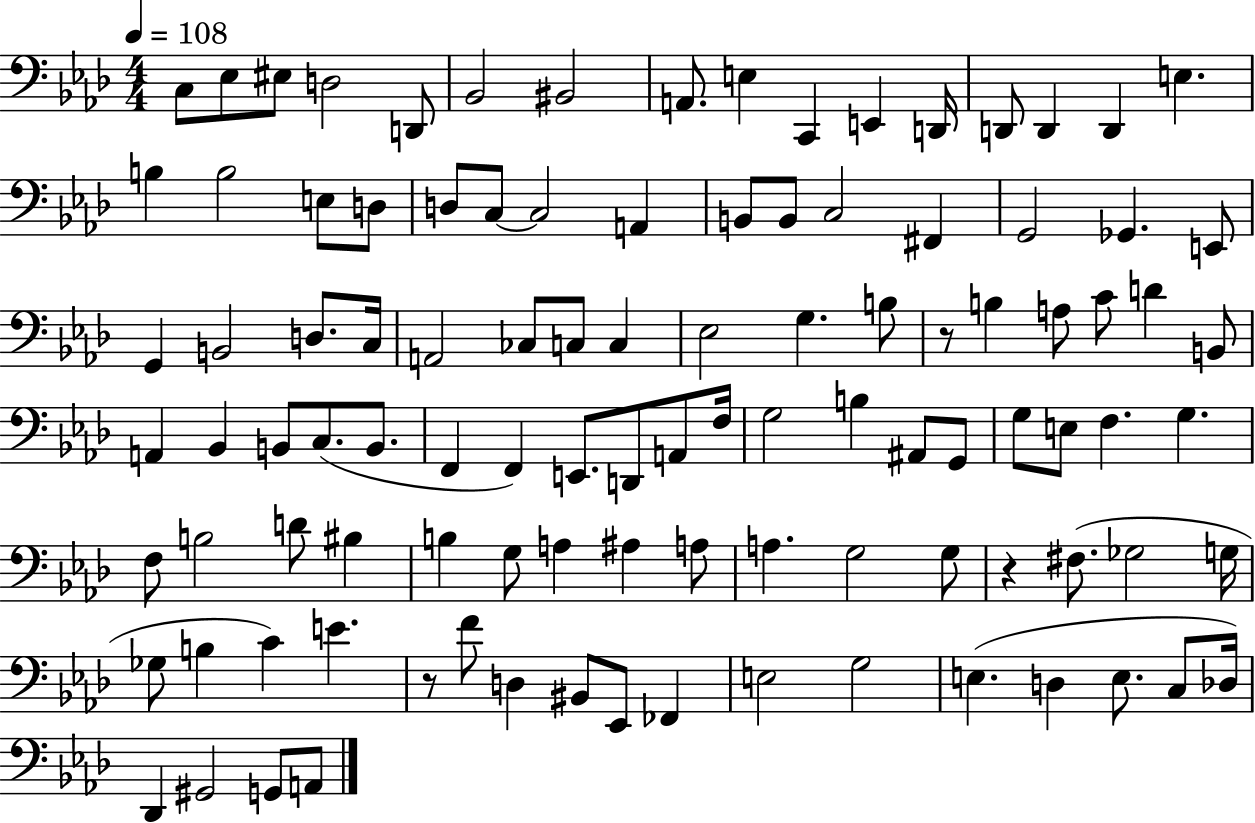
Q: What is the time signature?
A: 4/4